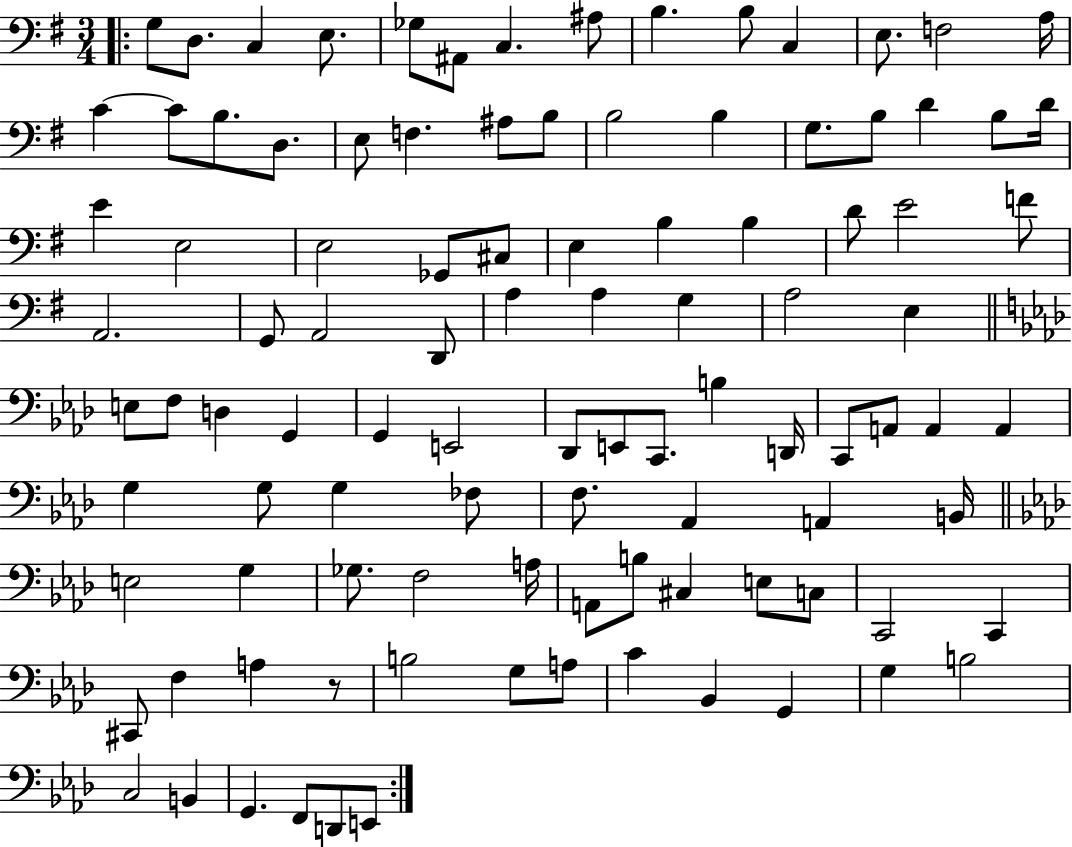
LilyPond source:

{
  \clef bass
  \numericTimeSignature
  \time 3/4
  \key g \major
  \repeat volta 2 { \bar ".|:" g8 d8. c4 e8. | ges8 ais,8 c4. ais8 | b4. b8 c4 | e8. f2 a16 | \break c'4~ c'8 b8. d8. | e8 f4. ais8 b8 | b2 b4 | g8. b8 d'4 b8 d'16 | \break e'4 e2 | e2 ges,8 cis8 | e4 b4 b4 | d'8 e'2 f'8 | \break a,2. | g,8 a,2 d,8 | a4 a4 g4 | a2 e4 | \break \bar "||" \break \key f \minor e8 f8 d4 g,4 | g,4 e,2 | des,8 e,8 c,8. b4 d,16 | c,8 a,8 a,4 a,4 | \break g4 g8 g4 fes8 | f8. aes,4 a,4 b,16 | \bar "||" \break \key aes \major e2 g4 | ges8. f2 a16 | a,8 b8 cis4 e8 c8 | c,2 c,4 | \break cis,8 f4 a4 r8 | b2 g8 a8 | c'4 bes,4 g,4 | g4 b2 | \break c2 b,4 | g,4. f,8 d,8 e,8 | }
}